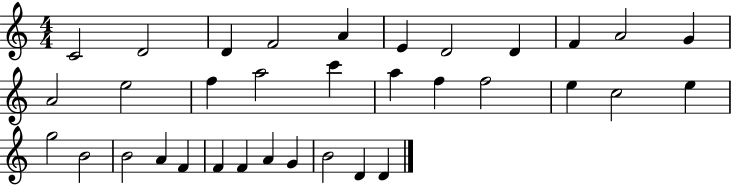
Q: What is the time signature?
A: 4/4